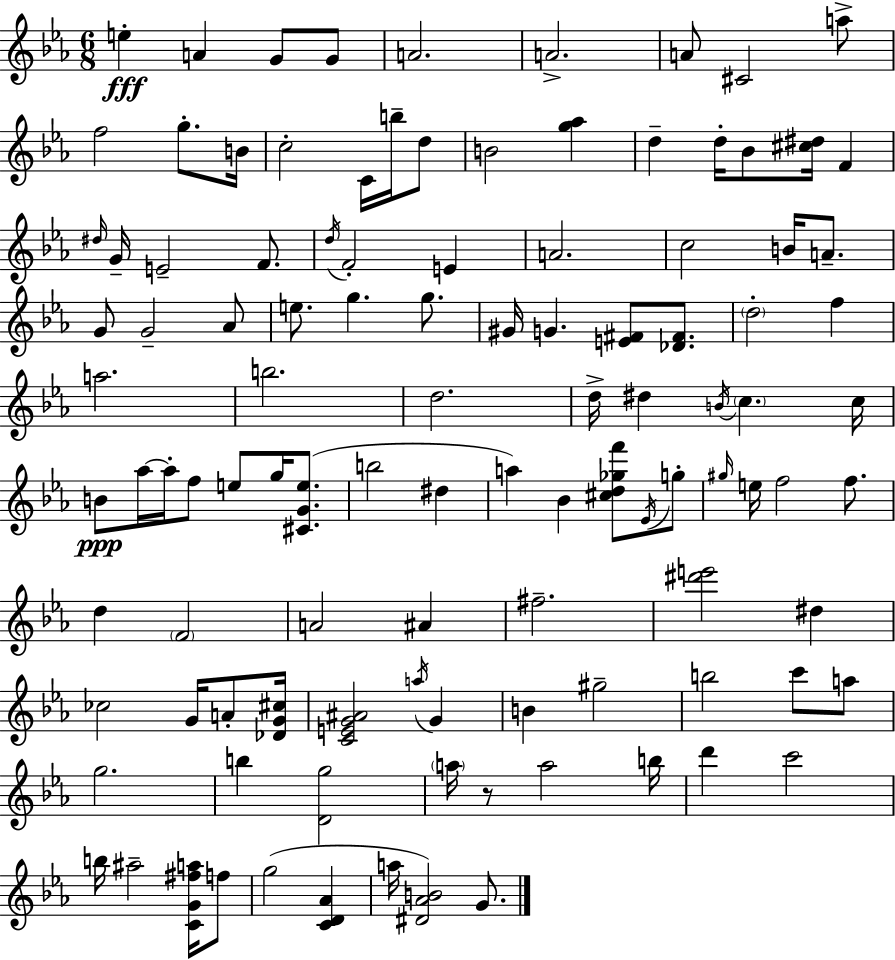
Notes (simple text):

E5/q A4/q G4/e G4/e A4/h. A4/h. A4/e C#4/h A5/e F5/h G5/e. B4/s C5/h C4/s B5/s D5/e B4/h [G5,Ab5]/q D5/q D5/s Bb4/e [C#5,D#5]/s F4/q {D#5/s} G4/s E4/h F4/e. {D5/s} F4/h E4/q A4/h. C5/h B4/s A4/e. G4/e G4/h Ab4/e E5/e. G5/q. G5/e. G#4/s G4/q. [E4,F#4]/e [Db4,F#4]/e. D5/h F5/q A5/h. B5/h. D5/h. D5/s D#5/q {B4/s} C5/q. C5/s B4/e Ab5/s Ab5/s F5/e E5/e G5/s [C#4,G4,E5]/e. B5/h D#5/q A5/q Bb4/q [C#5,D5,Gb5,F6]/e {Eb4/s} G5/e {G#5/s} E5/s F5/h F5/e. D5/q F4/h A4/h A#4/q F#5/h. [D#6,E6]/h D#5/q Cb5/h G4/s A4/e [Db4,G4,C#5]/s [C4,E4,G4,A#4]/h {A5/s} G4/q B4/q G#5/h B5/h C6/e A5/e G5/h. B5/q [D4,G5]/h A5/s R/e A5/h B5/s D6/q C6/h B5/s A#5/h [C4,G4,F#5,A5]/s F5/e G5/h [C4,D4,Ab4]/q A5/s [D#4,Ab4,B4]/h G4/e.